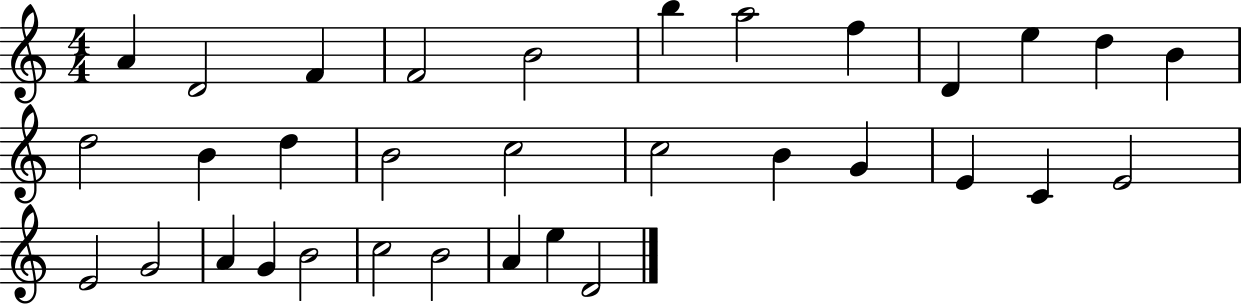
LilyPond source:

{
  \clef treble
  \numericTimeSignature
  \time 4/4
  \key c \major
  a'4 d'2 f'4 | f'2 b'2 | b''4 a''2 f''4 | d'4 e''4 d''4 b'4 | \break d''2 b'4 d''4 | b'2 c''2 | c''2 b'4 g'4 | e'4 c'4 e'2 | \break e'2 g'2 | a'4 g'4 b'2 | c''2 b'2 | a'4 e''4 d'2 | \break \bar "|."
}